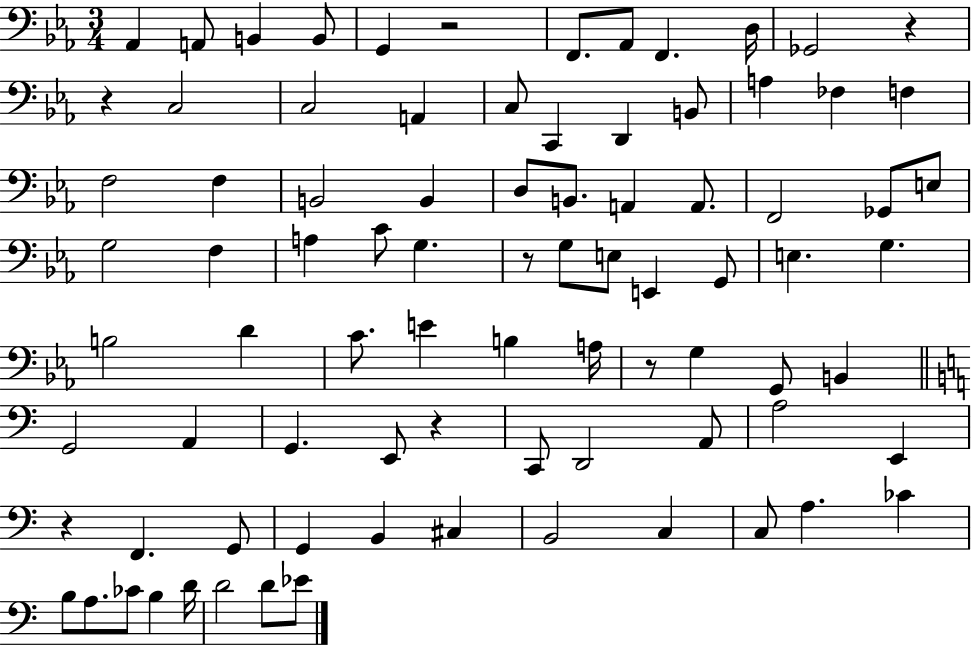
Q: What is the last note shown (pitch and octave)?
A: Eb4